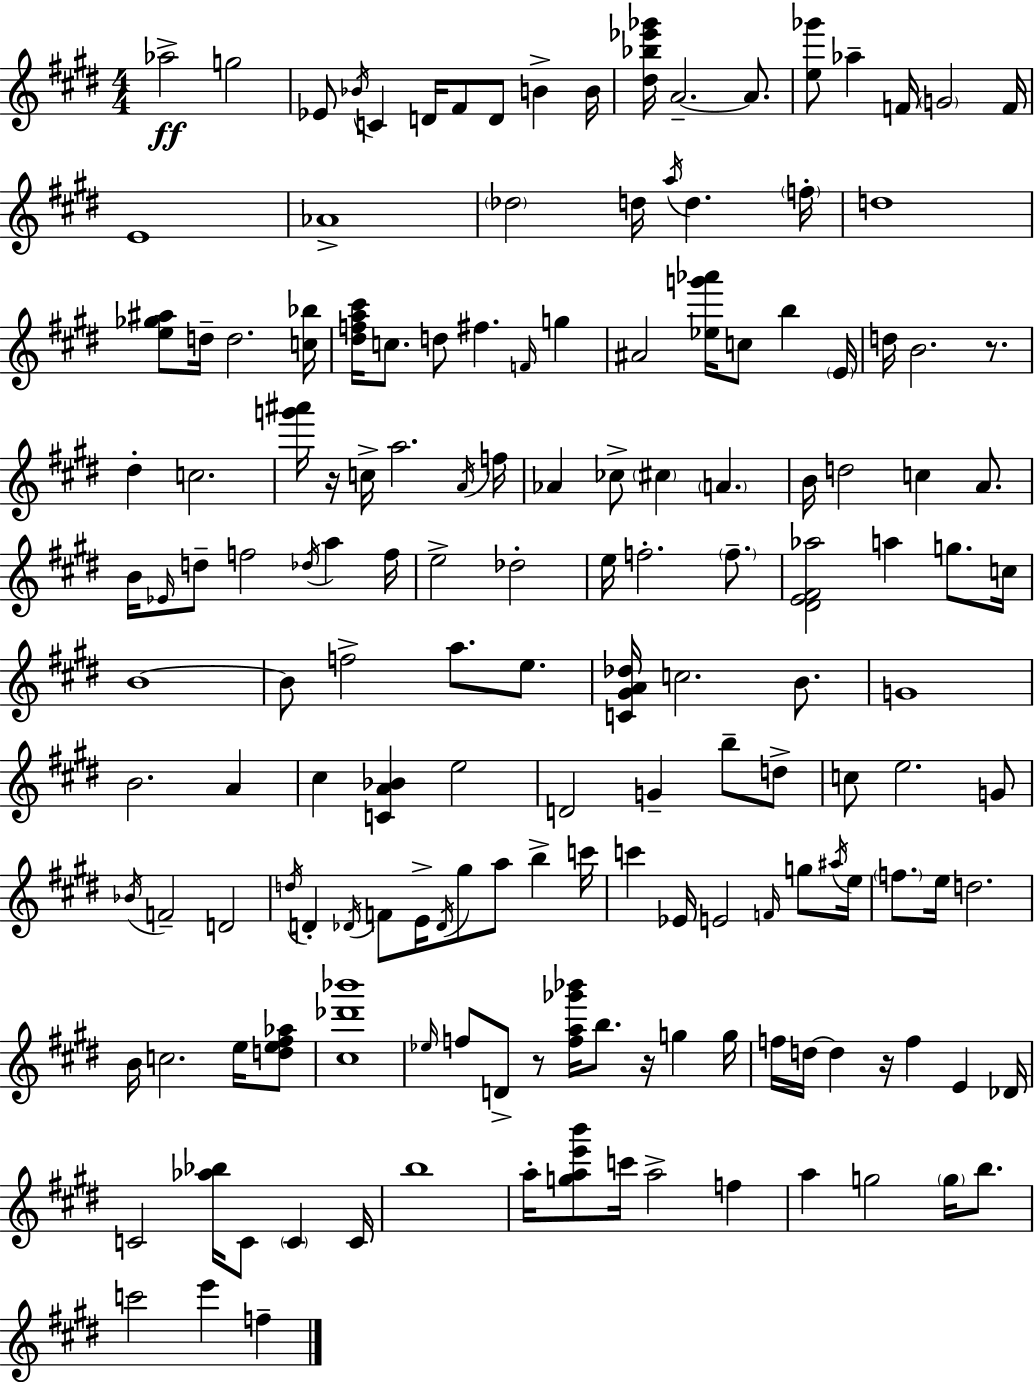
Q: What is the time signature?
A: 4/4